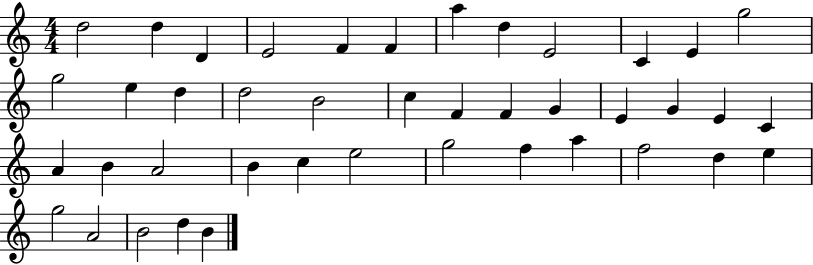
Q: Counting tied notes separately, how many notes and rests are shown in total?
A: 42